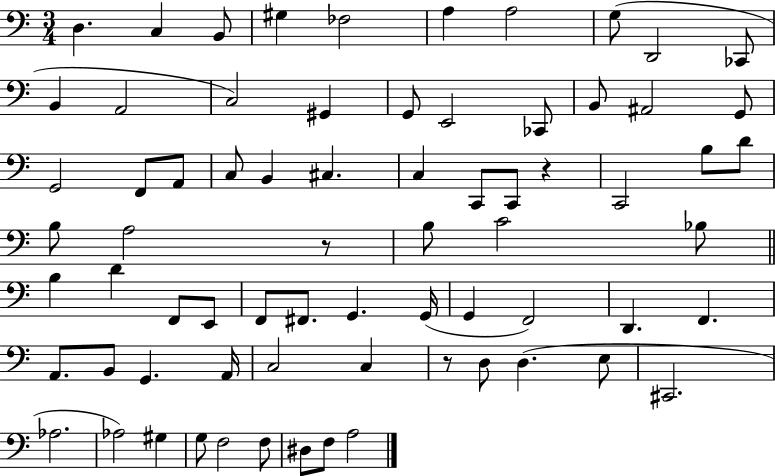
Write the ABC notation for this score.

X:1
T:
M:3/4
L:1/8
K:C clef=bass
D,3 C,2 B,, | ^G,2 _F,4 | A,2 A,4 | (G, D,,4 _C,, |
B,,2 A,,4 | C,4) ^G,,2 | G,, E,,4 _C,, | B,, ^A,,4 G,, |
G,,4 F,, A,, | C, B,,2 ^C,3 | C,2 C,, C,, z2 | C,,4 B, D |
B, A,4 z | B, C4 _B, ||
K:C clef=bass
B,2 D2 F,, E,, | F,, ^F,,3/2 G,,3 (G,,/2 | G,,2 F,,4) | D,,3 F,,3 |
A,,3/2 B,, G,,3 A,,/2 | C,4 C,2 | z D, (D,3 E, | ^C,,6 |
_A,6 | _A,4) ^G,2 | G, F,4 F, | ^D, F, A,4 |]